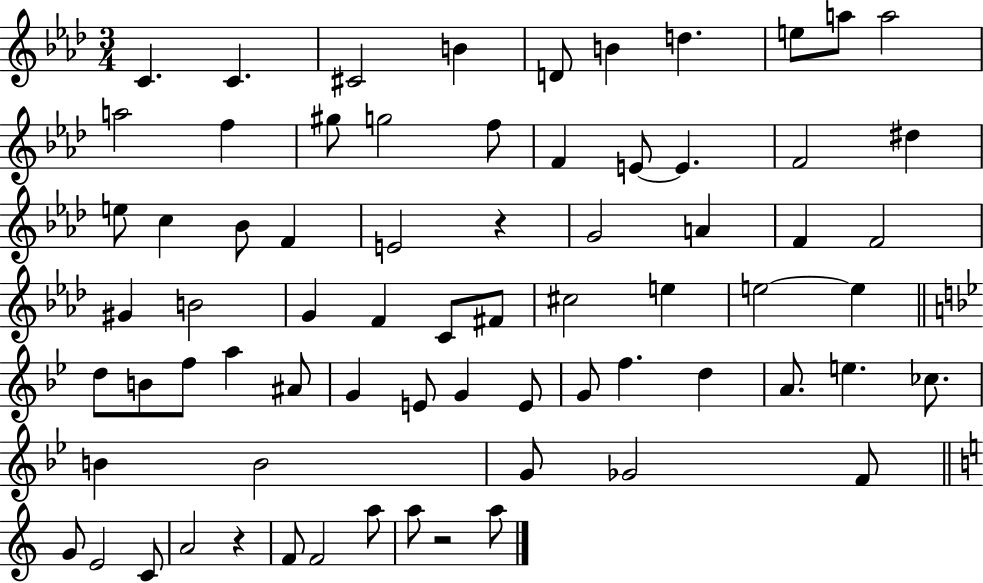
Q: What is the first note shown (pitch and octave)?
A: C4